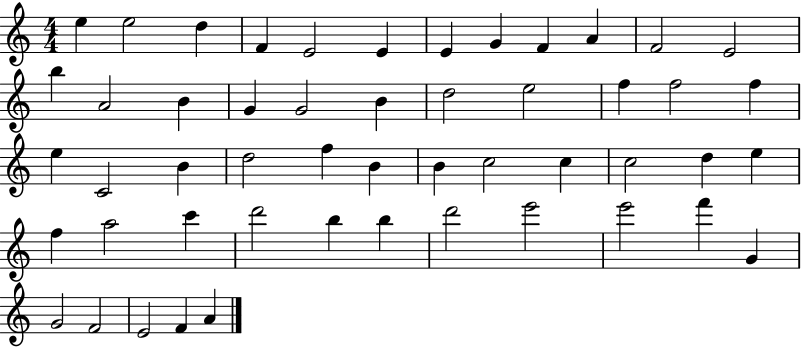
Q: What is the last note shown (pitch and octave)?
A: A4